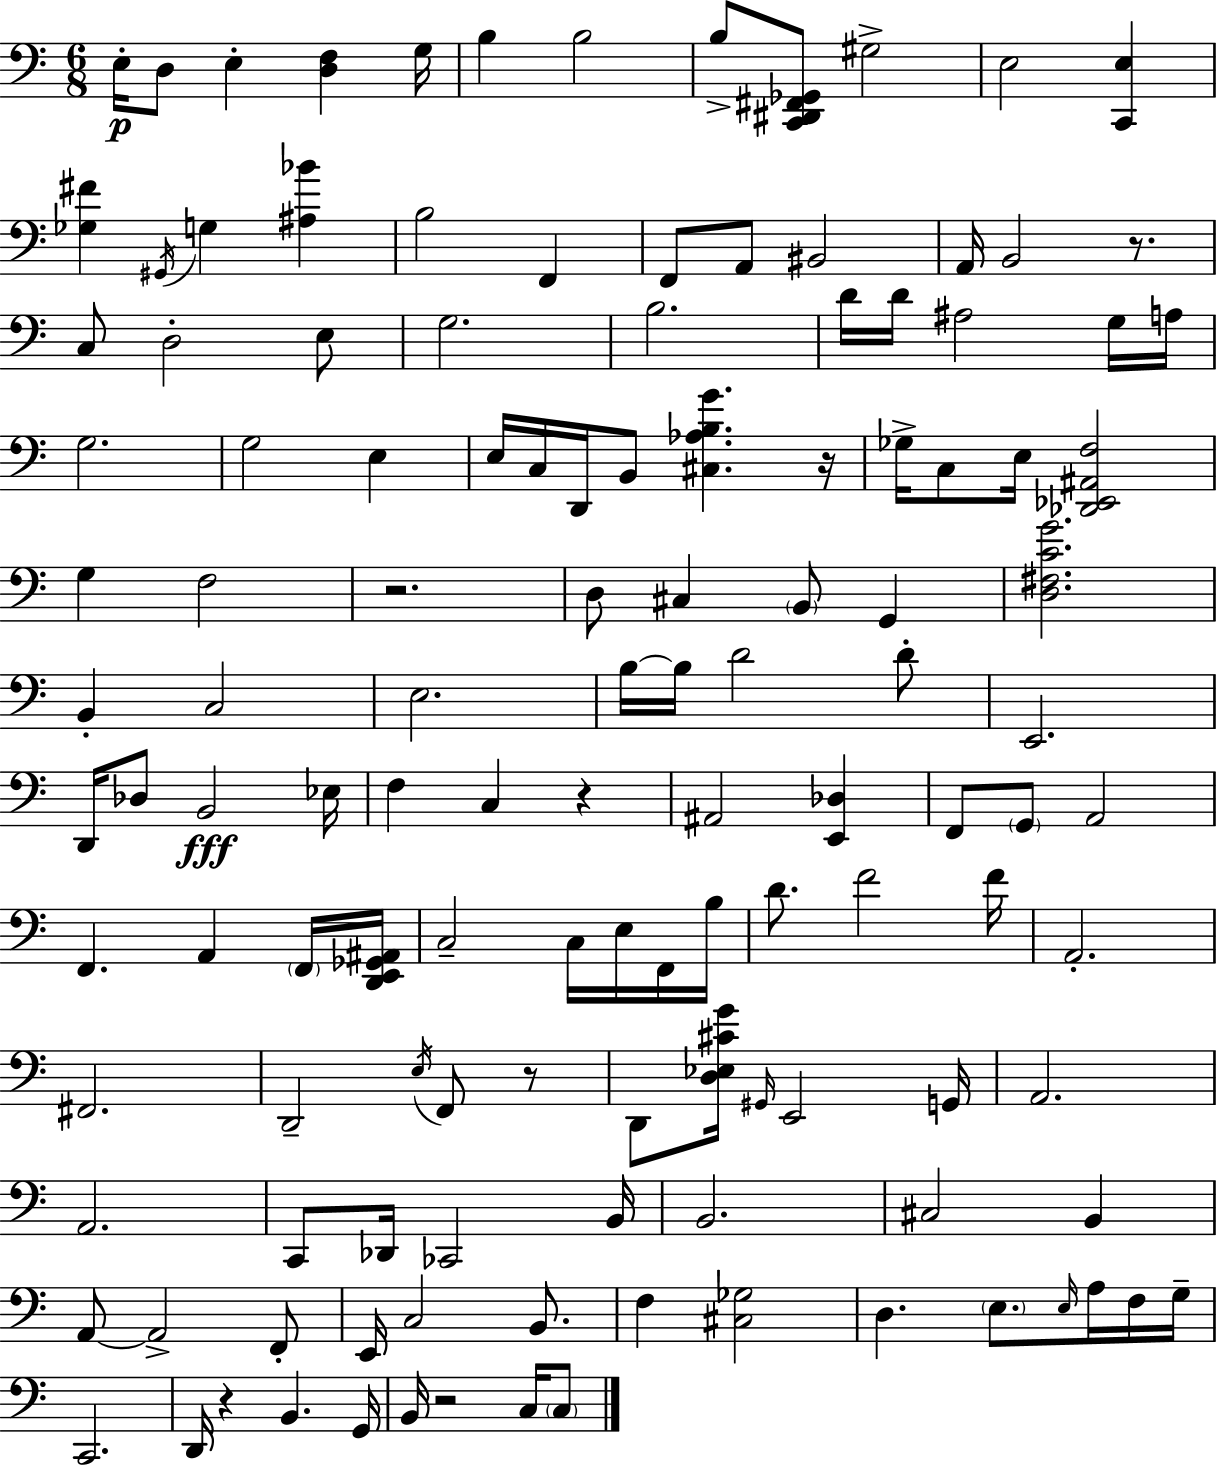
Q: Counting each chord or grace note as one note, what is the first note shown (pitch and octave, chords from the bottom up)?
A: E3